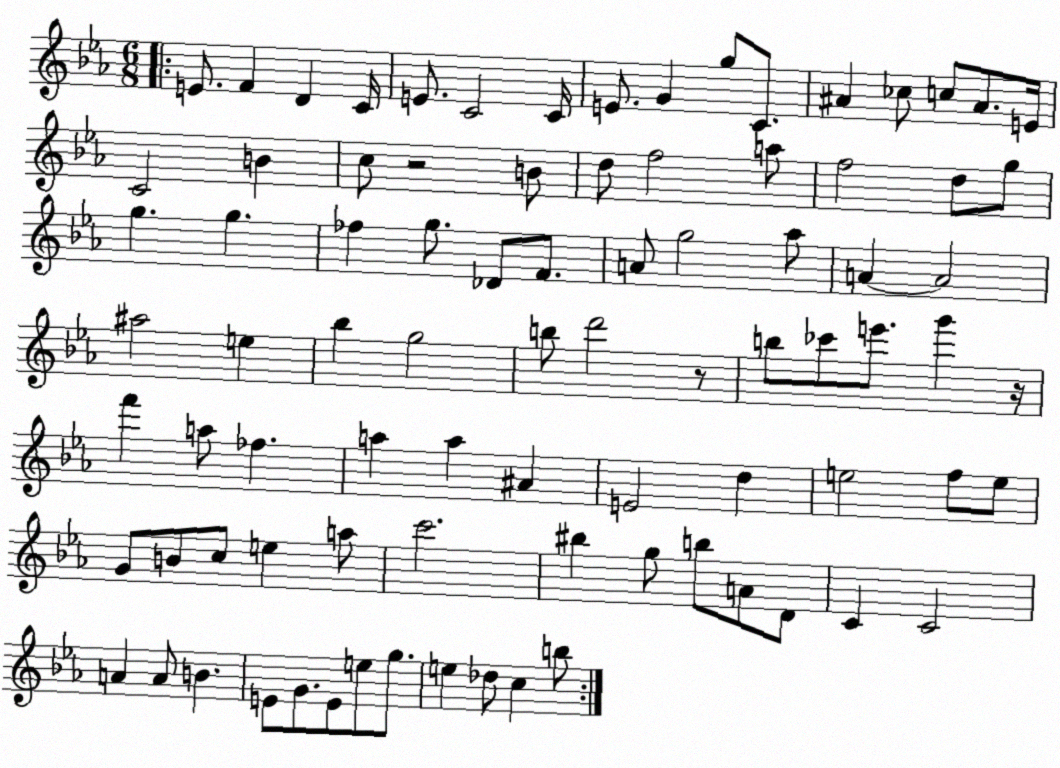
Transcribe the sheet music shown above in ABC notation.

X:1
T:
M:6/8
L:1/8
K:Eb
|: =E3/2 F2 D2 C/2 | =E3/2 C4 C/2 | =E3/2 G2 g C3/2 | ^A2 _c =c ^A3/2 =E/2 |
C4 =B2 | c z4 =B | d f4 =a | f4 d g |
g3 g3 | _f2 g3/2 _D =F3/2 | =A g4 _a | =A2- =A4 |
^a4 =e2 | b2 g4 | =b d'4 z | =b _c' =e'3/2 g'2 z/2 |
f'2 =a _f3 | =a2 =a2 ^A2 | =E4 d2 | =e4 f =e |
G =B c =e2 =a | c'6 | ^b2 g =b =A D | C2 C4 |
=A2 =A =B3 | =E G3/2 =E =e g3/2 | =e2 _d c2 =b :|